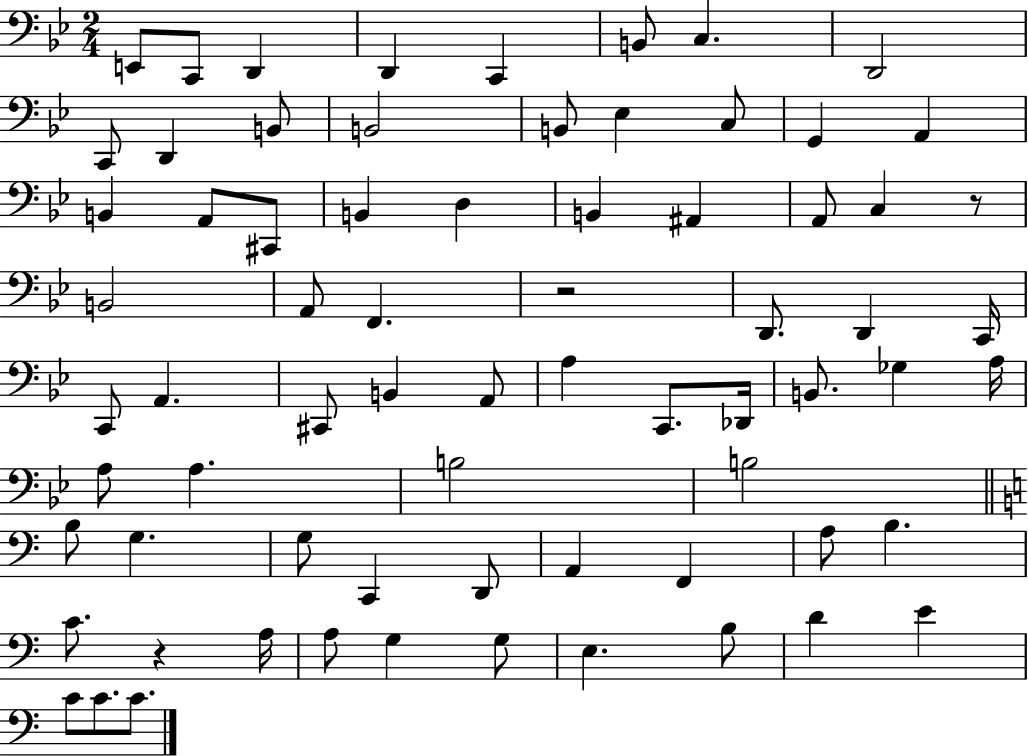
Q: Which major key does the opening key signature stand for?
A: Bb major